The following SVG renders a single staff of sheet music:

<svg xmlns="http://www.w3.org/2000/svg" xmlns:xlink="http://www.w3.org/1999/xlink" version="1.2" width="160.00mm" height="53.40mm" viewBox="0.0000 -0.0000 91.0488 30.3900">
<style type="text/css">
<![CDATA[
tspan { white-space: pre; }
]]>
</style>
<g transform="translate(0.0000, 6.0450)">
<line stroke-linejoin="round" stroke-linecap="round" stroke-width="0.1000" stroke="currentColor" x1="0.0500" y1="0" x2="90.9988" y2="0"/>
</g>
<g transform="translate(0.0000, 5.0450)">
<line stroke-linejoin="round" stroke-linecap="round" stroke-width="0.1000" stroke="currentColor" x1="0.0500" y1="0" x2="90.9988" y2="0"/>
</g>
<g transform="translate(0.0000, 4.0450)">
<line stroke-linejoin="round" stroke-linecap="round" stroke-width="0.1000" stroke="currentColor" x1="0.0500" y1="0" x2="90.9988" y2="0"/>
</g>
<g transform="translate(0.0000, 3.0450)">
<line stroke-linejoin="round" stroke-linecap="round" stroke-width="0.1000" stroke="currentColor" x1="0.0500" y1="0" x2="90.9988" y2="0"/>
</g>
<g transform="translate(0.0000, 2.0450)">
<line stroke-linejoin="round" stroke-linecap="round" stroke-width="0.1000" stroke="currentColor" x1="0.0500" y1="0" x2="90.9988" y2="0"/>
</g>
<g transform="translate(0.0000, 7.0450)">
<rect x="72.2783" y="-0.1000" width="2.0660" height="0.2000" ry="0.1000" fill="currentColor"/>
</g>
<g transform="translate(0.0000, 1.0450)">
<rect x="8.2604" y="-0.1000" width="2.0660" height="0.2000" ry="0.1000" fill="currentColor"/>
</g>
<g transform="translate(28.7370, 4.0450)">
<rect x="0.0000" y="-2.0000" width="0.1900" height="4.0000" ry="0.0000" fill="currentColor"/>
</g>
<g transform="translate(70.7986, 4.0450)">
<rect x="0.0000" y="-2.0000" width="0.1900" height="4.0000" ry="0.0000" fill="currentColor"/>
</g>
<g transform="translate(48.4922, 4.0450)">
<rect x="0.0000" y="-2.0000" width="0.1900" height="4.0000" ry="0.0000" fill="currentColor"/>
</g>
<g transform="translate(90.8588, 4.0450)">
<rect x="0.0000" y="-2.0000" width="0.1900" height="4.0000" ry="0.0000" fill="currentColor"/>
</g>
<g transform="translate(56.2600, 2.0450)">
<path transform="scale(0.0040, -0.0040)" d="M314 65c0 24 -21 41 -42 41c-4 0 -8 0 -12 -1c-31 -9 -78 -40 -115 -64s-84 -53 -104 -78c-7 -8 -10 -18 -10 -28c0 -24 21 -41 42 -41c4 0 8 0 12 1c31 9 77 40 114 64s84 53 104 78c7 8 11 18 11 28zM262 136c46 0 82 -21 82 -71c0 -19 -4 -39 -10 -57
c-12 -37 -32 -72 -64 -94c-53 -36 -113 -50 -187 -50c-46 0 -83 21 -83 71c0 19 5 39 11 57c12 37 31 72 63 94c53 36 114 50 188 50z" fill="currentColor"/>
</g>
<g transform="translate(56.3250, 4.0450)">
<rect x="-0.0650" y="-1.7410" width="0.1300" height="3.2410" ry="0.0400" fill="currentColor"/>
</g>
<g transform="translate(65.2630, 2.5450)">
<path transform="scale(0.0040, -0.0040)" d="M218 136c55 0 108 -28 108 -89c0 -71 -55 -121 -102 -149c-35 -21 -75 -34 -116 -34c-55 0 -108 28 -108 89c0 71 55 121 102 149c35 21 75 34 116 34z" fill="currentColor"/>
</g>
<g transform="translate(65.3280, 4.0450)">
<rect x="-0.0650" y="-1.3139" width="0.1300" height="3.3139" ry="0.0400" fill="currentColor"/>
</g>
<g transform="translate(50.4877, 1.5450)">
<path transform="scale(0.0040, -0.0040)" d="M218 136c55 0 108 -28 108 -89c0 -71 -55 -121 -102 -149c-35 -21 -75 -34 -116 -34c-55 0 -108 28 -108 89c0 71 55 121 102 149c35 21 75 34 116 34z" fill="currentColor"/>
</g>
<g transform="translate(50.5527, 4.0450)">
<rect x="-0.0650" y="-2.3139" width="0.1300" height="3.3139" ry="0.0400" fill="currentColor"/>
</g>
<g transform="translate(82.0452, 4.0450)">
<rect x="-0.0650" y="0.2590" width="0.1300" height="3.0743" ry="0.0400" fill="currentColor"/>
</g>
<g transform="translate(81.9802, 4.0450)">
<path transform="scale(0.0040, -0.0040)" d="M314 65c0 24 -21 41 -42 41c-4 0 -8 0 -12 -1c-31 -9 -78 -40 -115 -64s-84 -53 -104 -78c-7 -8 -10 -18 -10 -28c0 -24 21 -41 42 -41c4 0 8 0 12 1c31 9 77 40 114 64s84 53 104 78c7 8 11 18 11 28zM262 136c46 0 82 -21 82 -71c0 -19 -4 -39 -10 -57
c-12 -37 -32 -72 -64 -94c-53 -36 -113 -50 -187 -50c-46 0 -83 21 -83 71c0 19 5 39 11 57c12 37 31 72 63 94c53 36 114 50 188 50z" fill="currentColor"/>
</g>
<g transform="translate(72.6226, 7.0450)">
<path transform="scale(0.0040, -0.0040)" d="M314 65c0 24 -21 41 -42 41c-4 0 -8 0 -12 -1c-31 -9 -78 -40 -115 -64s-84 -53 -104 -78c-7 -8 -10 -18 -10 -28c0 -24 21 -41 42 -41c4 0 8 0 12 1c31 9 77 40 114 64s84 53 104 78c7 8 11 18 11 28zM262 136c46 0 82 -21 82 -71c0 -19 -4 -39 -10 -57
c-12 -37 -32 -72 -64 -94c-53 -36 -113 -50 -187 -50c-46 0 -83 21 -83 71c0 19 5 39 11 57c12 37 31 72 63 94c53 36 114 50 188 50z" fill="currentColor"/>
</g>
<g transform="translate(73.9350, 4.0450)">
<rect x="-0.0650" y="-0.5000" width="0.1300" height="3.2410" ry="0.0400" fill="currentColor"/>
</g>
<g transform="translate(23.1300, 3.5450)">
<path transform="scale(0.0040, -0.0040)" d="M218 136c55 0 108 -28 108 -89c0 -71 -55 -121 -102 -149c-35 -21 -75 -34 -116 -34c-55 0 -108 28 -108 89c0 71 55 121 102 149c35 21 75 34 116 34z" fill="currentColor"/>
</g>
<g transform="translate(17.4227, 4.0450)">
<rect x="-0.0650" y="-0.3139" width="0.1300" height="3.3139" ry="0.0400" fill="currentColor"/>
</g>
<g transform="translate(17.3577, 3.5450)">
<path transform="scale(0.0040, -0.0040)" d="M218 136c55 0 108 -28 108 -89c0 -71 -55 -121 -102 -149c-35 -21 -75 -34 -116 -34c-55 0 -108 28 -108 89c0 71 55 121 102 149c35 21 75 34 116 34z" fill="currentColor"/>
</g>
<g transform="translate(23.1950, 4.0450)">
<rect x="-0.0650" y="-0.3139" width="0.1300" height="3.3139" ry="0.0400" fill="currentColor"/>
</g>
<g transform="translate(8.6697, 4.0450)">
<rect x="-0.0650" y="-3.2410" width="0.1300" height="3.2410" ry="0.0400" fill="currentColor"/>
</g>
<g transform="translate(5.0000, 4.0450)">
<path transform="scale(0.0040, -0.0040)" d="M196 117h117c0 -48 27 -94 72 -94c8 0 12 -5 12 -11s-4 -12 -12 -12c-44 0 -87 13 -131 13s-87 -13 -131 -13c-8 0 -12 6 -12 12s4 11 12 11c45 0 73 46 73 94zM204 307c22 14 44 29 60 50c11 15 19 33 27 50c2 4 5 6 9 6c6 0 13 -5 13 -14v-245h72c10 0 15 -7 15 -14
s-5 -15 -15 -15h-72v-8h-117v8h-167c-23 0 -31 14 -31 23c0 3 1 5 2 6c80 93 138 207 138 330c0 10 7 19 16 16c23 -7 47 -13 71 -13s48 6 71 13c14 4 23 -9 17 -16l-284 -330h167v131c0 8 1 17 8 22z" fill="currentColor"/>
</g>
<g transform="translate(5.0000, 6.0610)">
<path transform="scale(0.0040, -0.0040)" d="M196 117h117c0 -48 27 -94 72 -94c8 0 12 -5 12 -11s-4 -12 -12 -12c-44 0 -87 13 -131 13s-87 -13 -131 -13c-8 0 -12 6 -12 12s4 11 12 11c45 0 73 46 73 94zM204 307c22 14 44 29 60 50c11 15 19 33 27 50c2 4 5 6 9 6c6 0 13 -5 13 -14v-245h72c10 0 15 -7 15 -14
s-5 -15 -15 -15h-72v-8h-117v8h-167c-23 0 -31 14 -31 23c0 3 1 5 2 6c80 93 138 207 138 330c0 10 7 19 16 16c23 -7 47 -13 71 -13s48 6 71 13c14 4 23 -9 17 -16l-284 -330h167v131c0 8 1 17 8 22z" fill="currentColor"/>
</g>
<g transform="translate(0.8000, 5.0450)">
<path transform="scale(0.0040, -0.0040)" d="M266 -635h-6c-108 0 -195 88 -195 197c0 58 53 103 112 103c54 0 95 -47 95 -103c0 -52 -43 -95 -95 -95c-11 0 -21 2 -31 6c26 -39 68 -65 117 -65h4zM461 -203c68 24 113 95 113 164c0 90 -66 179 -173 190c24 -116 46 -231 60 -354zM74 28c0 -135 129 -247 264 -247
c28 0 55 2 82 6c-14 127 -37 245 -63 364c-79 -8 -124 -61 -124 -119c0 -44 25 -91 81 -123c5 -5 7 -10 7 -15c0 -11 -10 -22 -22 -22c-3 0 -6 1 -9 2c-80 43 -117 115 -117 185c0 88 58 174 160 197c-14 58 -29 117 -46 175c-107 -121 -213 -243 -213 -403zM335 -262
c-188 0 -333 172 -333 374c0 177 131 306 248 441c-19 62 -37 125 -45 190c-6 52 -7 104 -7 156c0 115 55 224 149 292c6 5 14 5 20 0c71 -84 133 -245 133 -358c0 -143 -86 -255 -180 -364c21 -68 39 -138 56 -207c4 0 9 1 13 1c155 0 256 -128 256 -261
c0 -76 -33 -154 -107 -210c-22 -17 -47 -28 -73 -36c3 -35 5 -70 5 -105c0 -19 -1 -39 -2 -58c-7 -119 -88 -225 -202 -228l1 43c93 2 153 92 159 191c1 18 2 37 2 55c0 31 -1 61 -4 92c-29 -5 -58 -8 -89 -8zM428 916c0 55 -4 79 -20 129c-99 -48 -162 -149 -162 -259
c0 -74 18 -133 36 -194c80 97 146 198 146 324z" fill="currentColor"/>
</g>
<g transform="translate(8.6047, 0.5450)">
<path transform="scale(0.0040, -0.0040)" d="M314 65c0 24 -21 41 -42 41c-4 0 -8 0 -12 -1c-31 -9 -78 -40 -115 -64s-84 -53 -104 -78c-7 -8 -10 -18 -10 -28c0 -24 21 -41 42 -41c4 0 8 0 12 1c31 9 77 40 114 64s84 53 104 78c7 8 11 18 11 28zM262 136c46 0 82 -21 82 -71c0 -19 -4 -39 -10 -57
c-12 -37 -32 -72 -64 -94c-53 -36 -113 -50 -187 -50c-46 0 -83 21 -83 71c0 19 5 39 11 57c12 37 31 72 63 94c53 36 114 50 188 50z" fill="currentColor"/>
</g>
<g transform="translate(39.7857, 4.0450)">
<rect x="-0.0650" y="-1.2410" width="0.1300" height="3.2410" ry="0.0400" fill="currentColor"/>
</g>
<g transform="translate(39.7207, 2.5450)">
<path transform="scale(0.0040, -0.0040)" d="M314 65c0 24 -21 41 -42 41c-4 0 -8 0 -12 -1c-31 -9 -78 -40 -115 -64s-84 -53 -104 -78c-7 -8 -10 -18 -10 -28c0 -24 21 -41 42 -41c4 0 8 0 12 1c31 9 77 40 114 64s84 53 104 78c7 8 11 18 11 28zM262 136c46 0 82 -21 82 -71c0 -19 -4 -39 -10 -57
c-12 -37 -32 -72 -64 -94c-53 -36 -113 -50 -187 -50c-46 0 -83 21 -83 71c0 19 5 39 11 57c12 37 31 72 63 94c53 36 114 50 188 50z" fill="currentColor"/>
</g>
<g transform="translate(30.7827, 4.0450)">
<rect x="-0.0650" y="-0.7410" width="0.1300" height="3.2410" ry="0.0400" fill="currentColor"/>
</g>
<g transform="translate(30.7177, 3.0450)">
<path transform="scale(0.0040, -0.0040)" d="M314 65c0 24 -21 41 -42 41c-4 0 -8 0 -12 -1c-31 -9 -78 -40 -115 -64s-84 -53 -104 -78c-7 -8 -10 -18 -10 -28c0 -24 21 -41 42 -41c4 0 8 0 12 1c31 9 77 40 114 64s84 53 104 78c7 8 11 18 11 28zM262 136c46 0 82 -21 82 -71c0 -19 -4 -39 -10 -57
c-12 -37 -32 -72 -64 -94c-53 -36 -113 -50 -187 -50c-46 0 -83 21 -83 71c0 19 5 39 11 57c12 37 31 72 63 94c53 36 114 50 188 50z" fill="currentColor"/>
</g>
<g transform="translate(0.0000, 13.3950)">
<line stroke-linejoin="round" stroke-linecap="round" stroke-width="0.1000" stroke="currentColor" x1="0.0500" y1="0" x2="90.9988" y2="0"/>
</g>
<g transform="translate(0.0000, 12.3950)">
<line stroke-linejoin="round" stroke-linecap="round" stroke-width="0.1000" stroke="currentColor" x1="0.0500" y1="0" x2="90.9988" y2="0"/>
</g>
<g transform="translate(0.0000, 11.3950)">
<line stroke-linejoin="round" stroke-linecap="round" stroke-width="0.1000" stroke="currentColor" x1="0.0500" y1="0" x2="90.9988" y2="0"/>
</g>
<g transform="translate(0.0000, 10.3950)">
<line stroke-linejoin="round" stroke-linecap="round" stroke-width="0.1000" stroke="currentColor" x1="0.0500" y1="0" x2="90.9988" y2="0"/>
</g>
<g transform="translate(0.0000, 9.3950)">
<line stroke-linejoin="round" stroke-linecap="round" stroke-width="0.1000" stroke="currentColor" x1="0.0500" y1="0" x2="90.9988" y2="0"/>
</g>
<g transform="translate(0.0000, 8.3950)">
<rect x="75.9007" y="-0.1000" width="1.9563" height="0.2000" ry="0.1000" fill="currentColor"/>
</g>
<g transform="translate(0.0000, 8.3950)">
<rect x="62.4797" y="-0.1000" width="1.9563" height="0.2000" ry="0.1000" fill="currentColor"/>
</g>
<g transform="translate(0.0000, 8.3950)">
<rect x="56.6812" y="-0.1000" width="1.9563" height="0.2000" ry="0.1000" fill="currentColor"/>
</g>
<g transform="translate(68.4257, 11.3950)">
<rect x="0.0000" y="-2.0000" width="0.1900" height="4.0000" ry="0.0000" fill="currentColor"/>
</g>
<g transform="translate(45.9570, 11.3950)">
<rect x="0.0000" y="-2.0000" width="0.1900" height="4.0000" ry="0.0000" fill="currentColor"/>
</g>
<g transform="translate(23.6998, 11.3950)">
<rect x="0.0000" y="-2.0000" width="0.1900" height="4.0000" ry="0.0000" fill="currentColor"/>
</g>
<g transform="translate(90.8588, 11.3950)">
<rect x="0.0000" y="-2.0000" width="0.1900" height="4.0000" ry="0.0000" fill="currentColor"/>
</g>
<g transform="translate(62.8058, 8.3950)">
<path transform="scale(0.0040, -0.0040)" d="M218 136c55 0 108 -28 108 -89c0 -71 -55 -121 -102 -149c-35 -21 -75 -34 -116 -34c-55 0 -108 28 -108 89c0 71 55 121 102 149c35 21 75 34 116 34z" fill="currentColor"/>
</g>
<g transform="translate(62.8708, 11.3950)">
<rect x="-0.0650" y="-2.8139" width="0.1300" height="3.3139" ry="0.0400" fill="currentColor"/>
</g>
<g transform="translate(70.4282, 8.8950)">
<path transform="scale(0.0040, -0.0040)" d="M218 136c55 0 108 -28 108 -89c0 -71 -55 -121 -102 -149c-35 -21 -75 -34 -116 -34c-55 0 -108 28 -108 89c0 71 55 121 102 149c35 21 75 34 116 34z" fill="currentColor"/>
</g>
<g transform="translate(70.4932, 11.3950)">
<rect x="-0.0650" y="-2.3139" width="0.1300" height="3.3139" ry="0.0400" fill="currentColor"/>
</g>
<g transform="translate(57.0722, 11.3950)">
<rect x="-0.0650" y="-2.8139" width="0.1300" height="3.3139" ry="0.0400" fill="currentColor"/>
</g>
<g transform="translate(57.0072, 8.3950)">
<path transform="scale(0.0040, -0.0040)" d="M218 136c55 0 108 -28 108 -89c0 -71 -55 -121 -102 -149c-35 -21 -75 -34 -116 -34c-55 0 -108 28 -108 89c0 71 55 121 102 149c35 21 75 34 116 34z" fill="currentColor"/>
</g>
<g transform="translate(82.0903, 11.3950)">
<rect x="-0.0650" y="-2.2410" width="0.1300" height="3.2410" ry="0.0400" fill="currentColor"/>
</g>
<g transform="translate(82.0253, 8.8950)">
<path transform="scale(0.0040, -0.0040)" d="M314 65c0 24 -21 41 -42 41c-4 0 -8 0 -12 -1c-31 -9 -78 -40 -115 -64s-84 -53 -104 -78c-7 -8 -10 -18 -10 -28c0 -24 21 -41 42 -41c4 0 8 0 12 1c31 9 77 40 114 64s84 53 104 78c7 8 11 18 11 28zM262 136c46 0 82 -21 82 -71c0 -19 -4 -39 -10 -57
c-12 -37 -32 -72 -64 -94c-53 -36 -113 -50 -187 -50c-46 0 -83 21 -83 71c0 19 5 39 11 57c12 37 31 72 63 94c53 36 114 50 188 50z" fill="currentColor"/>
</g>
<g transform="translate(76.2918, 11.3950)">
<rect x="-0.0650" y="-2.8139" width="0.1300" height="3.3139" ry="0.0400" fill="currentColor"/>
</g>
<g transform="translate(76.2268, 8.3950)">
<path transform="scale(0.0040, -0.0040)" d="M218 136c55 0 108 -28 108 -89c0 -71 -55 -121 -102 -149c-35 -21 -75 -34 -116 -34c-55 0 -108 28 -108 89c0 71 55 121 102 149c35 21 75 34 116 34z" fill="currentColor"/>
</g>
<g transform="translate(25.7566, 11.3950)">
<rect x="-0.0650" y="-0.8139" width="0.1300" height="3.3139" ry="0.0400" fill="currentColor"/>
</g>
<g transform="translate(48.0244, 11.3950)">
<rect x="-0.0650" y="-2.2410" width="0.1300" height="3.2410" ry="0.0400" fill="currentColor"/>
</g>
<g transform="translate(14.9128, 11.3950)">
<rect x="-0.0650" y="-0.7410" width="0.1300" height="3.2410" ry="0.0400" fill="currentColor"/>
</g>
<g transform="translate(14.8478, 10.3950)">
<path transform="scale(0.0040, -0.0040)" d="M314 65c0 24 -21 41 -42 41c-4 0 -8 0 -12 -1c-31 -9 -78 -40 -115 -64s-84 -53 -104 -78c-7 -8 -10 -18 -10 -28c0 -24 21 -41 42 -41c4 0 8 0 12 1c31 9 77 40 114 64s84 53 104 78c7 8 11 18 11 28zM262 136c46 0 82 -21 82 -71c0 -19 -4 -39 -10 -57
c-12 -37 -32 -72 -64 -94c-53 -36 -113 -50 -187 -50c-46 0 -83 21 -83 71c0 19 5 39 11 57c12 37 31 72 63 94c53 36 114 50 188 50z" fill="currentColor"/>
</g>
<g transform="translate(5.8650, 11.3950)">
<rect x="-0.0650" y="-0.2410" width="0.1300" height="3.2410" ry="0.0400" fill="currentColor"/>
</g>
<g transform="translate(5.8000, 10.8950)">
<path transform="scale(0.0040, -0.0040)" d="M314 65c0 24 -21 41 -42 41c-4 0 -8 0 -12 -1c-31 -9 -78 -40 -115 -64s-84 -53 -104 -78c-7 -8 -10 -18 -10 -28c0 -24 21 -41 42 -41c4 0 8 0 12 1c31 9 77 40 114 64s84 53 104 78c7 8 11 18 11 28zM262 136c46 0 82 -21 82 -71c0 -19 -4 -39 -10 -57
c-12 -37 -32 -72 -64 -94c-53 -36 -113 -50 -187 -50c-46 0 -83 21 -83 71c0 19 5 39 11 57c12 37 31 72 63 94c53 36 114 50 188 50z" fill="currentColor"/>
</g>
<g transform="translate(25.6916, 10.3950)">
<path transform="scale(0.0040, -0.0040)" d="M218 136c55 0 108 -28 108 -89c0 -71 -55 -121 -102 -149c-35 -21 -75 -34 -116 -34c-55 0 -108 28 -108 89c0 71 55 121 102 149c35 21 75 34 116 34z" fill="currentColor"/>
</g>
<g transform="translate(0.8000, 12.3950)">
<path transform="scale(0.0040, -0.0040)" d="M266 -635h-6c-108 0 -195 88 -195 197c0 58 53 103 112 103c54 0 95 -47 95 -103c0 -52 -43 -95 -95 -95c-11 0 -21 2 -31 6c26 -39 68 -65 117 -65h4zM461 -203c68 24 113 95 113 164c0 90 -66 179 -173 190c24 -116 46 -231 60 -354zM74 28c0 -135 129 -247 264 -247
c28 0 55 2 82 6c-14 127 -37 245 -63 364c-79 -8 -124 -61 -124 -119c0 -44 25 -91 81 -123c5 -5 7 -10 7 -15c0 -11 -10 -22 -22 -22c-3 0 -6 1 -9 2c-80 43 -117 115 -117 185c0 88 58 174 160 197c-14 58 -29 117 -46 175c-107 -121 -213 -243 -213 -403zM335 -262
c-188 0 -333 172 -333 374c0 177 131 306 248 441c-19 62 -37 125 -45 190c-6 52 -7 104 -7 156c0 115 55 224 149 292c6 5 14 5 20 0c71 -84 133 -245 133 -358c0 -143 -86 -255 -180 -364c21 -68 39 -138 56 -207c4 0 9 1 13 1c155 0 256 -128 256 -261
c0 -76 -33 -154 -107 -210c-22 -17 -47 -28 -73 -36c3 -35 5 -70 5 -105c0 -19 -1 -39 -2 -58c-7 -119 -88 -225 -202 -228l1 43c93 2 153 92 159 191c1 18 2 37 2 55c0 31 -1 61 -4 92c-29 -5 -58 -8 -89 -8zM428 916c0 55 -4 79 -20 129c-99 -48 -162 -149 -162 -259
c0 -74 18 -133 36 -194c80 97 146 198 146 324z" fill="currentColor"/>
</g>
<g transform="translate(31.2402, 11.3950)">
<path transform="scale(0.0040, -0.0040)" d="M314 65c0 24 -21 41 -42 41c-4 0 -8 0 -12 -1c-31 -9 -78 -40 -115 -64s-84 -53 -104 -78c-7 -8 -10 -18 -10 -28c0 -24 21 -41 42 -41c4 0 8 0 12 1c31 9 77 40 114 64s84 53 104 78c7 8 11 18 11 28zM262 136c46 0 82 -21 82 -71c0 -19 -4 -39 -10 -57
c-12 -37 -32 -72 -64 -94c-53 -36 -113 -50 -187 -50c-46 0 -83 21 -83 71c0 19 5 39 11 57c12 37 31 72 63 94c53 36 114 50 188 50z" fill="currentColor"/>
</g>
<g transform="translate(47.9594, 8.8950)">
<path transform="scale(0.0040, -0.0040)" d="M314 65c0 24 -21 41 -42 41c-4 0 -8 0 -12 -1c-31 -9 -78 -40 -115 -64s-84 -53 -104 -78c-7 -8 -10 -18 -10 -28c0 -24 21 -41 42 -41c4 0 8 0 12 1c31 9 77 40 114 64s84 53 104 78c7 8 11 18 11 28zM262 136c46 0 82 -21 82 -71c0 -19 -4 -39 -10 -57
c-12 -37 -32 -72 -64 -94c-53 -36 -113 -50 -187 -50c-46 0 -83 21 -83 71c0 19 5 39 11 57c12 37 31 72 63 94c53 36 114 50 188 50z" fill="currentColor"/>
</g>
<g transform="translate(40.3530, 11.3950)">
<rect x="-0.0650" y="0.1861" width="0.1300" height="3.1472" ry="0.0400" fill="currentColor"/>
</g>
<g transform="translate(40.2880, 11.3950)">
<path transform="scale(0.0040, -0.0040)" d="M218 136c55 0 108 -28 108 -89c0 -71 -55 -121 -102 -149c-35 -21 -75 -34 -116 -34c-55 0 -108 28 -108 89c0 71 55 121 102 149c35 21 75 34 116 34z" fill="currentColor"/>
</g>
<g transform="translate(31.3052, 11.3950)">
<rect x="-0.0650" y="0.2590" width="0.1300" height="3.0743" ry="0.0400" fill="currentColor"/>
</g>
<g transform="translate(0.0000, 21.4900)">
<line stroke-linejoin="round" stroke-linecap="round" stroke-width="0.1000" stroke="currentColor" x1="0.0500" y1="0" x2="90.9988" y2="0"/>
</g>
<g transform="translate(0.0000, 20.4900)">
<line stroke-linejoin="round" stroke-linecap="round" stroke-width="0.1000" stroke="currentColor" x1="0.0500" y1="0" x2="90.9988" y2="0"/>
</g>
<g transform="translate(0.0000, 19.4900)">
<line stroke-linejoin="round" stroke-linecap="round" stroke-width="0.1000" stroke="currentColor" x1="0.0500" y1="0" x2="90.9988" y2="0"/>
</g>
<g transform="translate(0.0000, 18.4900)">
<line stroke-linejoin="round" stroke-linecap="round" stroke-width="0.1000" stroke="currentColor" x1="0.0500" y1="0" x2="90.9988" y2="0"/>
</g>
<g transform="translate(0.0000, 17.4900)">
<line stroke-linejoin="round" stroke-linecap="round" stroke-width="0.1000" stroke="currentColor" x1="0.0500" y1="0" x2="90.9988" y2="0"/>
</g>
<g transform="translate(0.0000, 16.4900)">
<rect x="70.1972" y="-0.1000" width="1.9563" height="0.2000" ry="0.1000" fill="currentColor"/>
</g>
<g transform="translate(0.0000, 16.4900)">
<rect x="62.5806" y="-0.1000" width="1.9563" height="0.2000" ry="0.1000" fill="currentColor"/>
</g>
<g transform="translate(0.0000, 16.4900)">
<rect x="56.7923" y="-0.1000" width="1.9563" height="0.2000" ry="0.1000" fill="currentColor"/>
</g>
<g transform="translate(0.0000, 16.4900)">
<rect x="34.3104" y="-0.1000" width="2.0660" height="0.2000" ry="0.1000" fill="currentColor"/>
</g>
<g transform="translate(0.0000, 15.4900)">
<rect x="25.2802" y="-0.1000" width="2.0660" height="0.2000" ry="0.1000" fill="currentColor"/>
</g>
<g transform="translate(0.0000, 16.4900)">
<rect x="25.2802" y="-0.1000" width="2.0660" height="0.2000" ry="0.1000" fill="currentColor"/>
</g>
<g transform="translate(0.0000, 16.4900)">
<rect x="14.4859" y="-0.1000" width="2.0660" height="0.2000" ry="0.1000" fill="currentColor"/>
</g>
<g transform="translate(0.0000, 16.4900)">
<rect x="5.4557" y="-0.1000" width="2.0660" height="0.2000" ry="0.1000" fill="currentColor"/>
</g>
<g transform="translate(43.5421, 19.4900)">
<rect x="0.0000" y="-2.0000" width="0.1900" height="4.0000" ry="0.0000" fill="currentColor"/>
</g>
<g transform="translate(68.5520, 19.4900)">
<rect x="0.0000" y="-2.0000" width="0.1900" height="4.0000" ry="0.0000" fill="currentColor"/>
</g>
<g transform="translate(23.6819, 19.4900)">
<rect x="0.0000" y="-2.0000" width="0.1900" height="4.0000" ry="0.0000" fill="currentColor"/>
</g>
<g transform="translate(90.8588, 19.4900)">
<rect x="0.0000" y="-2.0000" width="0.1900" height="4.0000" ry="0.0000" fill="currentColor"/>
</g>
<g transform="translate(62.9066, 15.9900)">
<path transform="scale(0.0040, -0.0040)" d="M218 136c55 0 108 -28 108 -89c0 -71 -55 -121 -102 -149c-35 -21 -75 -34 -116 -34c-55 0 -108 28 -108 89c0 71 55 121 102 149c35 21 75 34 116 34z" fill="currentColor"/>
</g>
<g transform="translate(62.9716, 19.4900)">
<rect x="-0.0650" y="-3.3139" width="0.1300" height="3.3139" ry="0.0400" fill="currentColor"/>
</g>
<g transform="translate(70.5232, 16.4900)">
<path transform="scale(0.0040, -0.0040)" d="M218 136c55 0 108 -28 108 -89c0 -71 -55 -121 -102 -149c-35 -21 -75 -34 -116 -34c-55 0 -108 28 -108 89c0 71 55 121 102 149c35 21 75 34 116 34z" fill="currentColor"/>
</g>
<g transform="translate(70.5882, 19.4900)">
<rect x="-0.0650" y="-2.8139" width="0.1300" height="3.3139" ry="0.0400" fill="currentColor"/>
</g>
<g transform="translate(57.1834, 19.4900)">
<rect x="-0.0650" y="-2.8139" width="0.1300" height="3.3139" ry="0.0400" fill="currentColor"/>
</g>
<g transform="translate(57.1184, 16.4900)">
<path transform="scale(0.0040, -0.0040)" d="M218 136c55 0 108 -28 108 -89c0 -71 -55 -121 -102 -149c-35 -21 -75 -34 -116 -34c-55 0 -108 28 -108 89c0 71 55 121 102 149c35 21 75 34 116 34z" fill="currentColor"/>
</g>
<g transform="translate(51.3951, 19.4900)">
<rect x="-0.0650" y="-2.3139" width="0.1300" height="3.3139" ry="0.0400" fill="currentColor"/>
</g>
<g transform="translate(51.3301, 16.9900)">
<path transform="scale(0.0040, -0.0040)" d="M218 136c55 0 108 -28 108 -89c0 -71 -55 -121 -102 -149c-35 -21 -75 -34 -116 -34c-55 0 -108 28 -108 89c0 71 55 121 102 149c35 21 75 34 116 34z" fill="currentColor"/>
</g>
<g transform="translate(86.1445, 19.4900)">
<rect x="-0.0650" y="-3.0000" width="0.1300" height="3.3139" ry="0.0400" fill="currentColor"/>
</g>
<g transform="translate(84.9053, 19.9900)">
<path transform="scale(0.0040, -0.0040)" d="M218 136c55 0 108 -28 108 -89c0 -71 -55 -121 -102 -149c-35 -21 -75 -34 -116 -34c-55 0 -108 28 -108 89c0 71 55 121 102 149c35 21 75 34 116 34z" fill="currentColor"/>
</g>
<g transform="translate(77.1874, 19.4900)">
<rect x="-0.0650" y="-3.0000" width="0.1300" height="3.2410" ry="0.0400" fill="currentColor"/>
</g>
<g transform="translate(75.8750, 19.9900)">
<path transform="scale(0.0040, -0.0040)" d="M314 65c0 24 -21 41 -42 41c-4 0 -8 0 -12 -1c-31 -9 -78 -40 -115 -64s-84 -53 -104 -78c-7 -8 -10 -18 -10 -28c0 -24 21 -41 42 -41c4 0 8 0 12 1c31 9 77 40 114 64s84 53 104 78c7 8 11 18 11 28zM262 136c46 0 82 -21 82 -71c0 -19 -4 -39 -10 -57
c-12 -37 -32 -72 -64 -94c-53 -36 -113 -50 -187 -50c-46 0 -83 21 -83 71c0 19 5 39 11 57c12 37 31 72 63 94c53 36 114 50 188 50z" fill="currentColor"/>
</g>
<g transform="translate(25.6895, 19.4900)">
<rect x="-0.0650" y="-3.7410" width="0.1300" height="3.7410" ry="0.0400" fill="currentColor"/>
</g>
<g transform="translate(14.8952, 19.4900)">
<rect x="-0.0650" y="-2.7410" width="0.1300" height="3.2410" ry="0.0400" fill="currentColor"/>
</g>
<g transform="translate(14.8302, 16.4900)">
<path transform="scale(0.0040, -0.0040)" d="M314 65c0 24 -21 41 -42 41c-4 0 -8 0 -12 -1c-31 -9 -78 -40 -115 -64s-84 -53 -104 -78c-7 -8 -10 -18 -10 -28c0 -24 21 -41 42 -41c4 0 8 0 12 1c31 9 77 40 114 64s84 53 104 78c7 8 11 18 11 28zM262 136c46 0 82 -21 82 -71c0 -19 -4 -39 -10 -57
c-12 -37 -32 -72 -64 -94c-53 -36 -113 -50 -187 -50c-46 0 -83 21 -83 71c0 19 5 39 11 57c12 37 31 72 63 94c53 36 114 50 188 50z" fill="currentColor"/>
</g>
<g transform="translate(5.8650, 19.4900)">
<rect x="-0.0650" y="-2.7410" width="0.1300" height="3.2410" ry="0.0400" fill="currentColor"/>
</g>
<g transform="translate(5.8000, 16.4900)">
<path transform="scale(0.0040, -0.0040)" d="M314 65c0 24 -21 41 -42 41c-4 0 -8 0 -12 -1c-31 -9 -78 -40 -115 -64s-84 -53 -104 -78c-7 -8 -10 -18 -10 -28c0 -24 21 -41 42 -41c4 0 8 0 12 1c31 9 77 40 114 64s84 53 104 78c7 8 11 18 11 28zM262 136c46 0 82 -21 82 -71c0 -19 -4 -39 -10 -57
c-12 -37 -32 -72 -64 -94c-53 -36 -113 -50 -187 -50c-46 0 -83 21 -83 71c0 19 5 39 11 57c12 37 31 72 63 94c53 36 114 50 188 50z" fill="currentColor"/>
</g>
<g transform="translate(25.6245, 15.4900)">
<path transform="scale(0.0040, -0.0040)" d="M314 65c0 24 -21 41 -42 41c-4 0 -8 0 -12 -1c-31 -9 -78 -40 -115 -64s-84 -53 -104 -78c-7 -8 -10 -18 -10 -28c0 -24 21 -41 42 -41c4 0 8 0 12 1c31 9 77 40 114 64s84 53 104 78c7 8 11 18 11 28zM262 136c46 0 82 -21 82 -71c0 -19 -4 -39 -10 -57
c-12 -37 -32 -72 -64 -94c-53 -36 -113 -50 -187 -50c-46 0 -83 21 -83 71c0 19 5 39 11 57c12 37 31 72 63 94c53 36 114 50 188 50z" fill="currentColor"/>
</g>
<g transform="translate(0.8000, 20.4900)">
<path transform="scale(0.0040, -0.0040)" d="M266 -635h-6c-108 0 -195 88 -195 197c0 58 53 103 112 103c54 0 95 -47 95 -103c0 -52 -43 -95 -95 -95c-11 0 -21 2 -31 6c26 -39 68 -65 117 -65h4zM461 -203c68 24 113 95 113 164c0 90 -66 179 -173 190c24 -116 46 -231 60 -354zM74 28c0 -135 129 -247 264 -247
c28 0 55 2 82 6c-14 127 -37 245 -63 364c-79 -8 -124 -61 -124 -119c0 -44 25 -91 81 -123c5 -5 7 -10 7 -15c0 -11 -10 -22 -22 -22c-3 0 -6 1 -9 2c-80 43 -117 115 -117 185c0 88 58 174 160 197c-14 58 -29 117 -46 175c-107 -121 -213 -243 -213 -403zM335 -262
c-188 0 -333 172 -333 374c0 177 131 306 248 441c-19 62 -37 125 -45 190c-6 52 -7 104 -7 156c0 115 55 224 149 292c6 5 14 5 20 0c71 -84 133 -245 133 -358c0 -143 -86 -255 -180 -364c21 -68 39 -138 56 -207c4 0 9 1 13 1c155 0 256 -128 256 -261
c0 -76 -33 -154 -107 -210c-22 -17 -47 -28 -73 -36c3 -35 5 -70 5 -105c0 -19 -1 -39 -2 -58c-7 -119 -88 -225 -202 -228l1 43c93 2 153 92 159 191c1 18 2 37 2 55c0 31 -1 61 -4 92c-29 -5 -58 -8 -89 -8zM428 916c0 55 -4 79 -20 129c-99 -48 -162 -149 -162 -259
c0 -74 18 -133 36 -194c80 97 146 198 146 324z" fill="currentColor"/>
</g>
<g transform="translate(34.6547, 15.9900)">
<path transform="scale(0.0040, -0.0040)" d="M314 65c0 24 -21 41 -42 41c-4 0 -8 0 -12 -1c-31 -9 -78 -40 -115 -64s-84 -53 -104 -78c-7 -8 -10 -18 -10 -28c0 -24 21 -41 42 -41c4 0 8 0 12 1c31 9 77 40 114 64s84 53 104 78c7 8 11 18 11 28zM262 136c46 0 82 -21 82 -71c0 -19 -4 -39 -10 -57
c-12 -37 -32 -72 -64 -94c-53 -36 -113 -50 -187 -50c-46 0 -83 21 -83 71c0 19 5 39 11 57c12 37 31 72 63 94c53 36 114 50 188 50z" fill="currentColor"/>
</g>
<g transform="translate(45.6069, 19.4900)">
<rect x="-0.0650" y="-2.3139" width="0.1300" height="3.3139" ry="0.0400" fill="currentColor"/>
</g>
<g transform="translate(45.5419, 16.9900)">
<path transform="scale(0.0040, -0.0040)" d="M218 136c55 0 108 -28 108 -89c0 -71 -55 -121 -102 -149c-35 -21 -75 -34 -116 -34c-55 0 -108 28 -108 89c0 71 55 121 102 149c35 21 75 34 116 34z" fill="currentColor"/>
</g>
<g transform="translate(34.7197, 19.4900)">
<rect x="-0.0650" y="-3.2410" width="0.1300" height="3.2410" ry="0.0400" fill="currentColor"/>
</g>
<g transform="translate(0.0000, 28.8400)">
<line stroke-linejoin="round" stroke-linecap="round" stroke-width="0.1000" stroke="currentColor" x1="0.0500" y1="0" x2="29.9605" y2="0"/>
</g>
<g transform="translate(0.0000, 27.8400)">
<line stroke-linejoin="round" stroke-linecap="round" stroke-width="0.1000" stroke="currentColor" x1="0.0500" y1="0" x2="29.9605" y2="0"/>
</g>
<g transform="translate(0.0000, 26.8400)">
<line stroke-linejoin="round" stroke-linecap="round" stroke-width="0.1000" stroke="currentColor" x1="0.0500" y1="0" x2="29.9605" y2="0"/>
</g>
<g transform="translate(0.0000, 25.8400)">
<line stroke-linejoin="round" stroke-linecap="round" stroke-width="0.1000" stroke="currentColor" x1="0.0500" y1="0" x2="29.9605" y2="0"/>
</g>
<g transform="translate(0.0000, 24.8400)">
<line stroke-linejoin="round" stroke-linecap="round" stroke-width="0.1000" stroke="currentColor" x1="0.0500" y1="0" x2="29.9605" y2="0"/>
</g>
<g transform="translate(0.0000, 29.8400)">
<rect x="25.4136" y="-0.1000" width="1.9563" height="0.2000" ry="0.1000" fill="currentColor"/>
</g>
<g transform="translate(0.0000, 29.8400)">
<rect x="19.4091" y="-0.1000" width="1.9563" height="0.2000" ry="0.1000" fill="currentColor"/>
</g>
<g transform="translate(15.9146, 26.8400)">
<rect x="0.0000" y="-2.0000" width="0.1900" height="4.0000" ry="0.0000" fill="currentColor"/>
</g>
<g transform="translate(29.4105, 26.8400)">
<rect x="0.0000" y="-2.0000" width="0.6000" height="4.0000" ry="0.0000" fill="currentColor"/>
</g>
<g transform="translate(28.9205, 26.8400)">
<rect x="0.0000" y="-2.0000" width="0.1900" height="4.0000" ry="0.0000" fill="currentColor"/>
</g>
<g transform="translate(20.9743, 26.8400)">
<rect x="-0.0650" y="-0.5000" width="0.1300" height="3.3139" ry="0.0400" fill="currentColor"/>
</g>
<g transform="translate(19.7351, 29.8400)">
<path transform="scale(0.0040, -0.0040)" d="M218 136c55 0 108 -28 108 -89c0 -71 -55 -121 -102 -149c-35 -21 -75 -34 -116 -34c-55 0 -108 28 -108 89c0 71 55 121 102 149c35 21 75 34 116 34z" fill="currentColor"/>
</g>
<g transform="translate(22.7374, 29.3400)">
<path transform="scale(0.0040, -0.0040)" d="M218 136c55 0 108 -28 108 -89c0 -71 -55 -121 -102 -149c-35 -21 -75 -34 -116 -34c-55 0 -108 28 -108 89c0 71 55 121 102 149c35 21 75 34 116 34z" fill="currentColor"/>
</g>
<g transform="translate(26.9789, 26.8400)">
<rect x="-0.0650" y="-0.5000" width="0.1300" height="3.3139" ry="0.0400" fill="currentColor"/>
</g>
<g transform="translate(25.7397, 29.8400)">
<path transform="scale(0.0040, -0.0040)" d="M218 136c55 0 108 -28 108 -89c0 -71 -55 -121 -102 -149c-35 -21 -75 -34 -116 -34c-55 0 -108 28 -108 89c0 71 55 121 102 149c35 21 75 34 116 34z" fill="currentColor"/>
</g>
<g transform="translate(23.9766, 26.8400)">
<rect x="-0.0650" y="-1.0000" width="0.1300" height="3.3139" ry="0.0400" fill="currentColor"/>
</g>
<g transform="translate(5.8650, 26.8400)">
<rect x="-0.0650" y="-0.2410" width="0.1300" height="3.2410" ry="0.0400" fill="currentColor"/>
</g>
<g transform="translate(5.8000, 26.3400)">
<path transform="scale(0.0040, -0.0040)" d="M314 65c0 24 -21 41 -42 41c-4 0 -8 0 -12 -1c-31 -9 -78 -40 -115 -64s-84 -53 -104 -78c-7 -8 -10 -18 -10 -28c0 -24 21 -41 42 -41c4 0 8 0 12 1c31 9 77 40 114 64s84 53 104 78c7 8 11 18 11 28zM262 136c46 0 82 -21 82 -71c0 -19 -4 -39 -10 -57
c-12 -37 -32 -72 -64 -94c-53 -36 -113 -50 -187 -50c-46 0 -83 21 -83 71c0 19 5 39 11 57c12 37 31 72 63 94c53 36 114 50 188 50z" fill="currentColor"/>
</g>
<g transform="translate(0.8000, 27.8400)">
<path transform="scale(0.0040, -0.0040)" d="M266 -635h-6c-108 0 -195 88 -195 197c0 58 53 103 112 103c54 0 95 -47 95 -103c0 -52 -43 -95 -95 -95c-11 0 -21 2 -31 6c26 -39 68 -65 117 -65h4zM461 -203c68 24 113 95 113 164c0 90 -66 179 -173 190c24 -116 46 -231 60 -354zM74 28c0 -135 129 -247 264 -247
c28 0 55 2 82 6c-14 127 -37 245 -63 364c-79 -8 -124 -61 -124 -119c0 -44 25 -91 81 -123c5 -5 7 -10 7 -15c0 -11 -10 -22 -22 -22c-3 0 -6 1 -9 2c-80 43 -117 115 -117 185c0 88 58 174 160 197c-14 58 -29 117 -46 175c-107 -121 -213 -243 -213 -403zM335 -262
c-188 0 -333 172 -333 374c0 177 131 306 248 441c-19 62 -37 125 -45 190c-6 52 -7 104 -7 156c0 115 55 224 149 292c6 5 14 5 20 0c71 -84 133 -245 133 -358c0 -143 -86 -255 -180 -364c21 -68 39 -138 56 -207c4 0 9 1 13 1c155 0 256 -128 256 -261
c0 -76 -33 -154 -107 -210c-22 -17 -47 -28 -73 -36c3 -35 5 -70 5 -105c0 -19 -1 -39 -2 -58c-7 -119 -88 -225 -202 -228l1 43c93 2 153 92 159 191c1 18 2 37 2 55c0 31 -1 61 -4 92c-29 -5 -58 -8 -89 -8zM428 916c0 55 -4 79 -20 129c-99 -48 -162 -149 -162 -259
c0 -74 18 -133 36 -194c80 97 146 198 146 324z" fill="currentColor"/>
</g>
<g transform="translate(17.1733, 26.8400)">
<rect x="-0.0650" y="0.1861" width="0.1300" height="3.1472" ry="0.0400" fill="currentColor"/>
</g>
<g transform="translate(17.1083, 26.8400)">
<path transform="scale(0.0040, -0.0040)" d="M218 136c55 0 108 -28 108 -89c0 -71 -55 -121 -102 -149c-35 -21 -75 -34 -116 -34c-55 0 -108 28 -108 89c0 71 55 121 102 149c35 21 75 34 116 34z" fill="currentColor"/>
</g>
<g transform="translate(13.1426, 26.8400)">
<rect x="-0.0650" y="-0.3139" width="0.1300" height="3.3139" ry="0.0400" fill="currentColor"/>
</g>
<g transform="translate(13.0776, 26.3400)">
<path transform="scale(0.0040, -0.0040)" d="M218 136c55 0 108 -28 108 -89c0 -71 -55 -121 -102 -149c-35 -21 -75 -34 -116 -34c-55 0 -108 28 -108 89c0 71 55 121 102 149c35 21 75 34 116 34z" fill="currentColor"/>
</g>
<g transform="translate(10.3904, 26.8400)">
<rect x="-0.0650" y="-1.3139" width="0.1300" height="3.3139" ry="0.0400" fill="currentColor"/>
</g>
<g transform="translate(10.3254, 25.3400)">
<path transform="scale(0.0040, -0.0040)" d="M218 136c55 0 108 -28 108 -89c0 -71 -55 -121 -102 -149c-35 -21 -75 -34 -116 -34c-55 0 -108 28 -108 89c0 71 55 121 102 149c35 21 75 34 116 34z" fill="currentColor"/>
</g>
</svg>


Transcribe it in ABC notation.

X:1
T:
M:4/4
L:1/8
K:C
b4 c2 c2 | d4 e4 | g2 f4 e2 | C4 B4 |
c4 d4 | d2 B4 B2 | g4 a2 a2 | g2 a2 g4 |
a4 a4 | c'4 b4 | g2 g2 a2 b2 | a2 A4 A2 |
c4 e2 c2 | B2 C2 D2 C2 |]